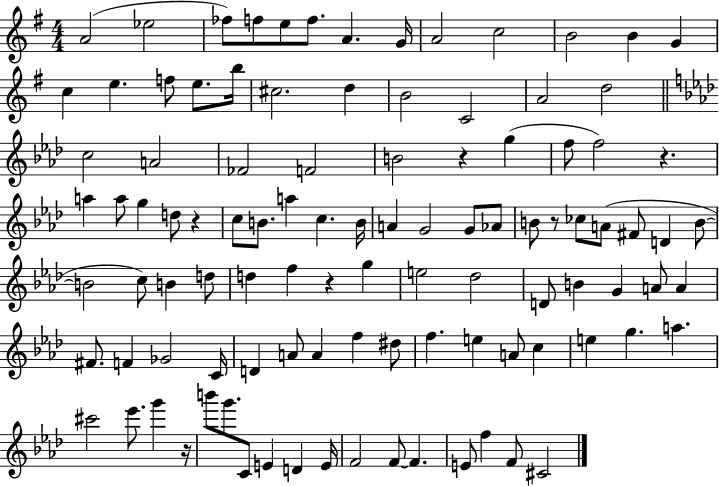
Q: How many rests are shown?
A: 6